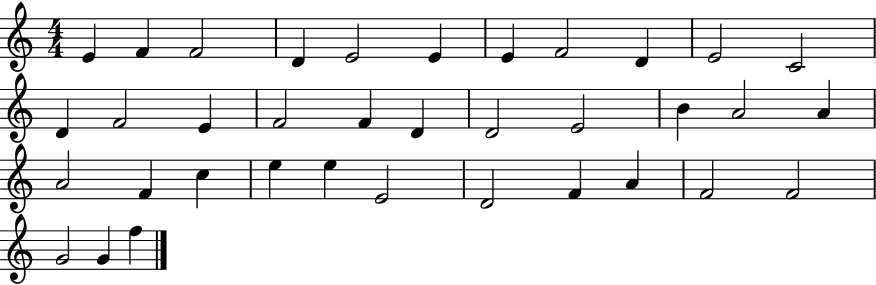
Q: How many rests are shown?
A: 0